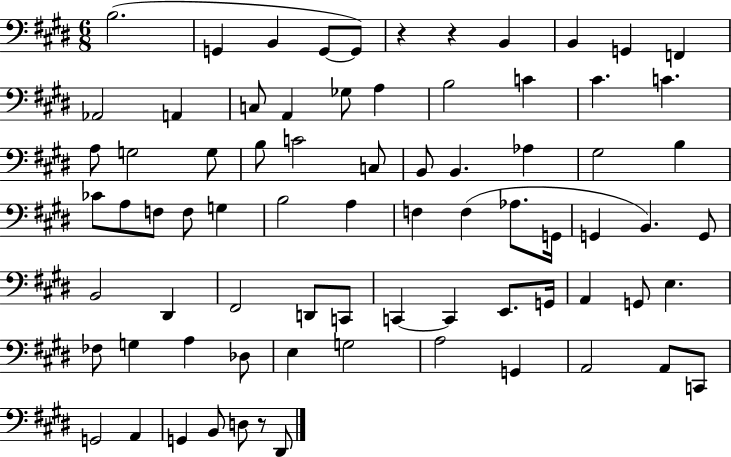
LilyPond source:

{
  \clef bass
  \numericTimeSignature
  \time 6/8
  \key e \major
  b2.( | g,4 b,4 g,8~ g,8) | r4 r4 b,4 | b,4 g,4 f,4 | \break aes,2 a,4 | c8 a,4 ges8 a4 | b2 c'4 | cis'4. c'4. | \break a8 g2 g8 | b8 c'2 c8 | b,8 b,4. aes4 | gis2 b4 | \break ces'8 a8 f8 f8 g4 | b2 a4 | f4 f4( aes8. g,16 | g,4 b,4.) g,8 | \break b,2 dis,4 | fis,2 d,8 c,8 | c,4~ c,4 e,8. g,16 | a,4 g,8 e4. | \break fes8 g4 a4 des8 | e4 g2 | a2 g,4 | a,2 a,8 c,8 | \break g,2 a,4 | g,4 b,8 d8 r8 dis,8 | \bar "|."
}